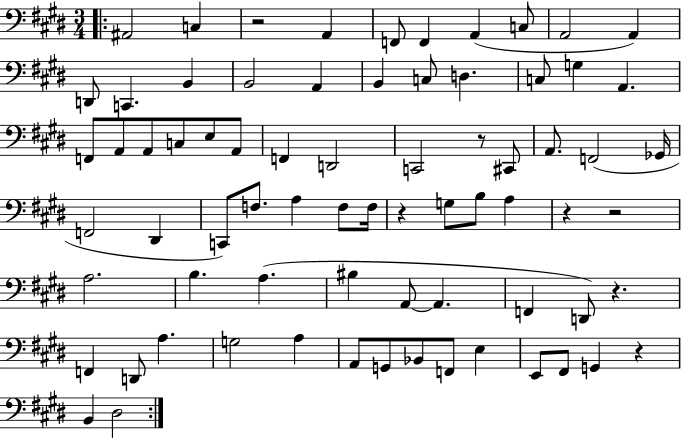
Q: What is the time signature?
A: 3/4